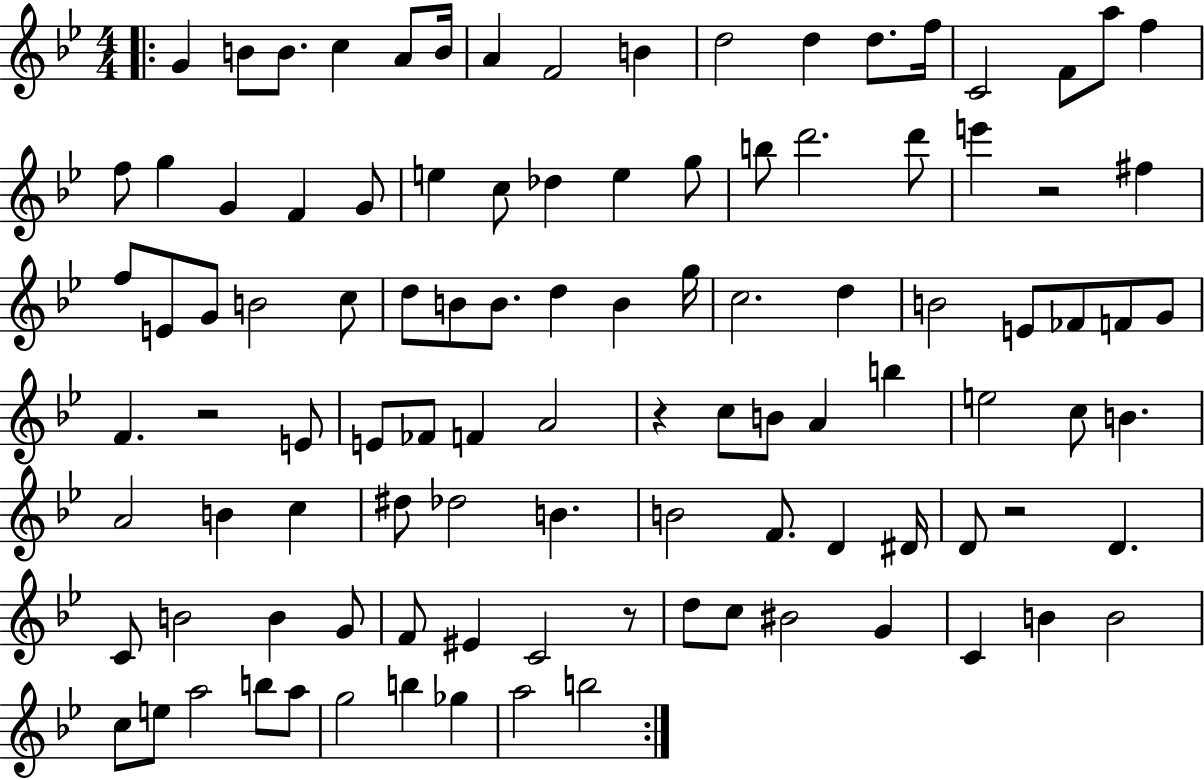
{
  \clef treble
  \numericTimeSignature
  \time 4/4
  \key bes \major
  \repeat volta 2 { \bar ".|:" g'4 b'8 b'8. c''4 a'8 b'16 | a'4 f'2 b'4 | d''2 d''4 d''8. f''16 | c'2 f'8 a''8 f''4 | \break f''8 g''4 g'4 f'4 g'8 | e''4 c''8 des''4 e''4 g''8 | b''8 d'''2. d'''8 | e'''4 r2 fis''4 | \break f''8 e'8 g'8 b'2 c''8 | d''8 b'8 b'8. d''4 b'4 g''16 | c''2. d''4 | b'2 e'8 fes'8 f'8 g'8 | \break f'4. r2 e'8 | e'8 fes'8 f'4 a'2 | r4 c''8 b'8 a'4 b''4 | e''2 c''8 b'4. | \break a'2 b'4 c''4 | dis''8 des''2 b'4. | b'2 f'8. d'4 dis'16 | d'8 r2 d'4. | \break c'8 b'2 b'4 g'8 | f'8 eis'4 c'2 r8 | d''8 c''8 bis'2 g'4 | c'4 b'4 b'2 | \break c''8 e''8 a''2 b''8 a''8 | g''2 b''4 ges''4 | a''2 b''2 | }
}